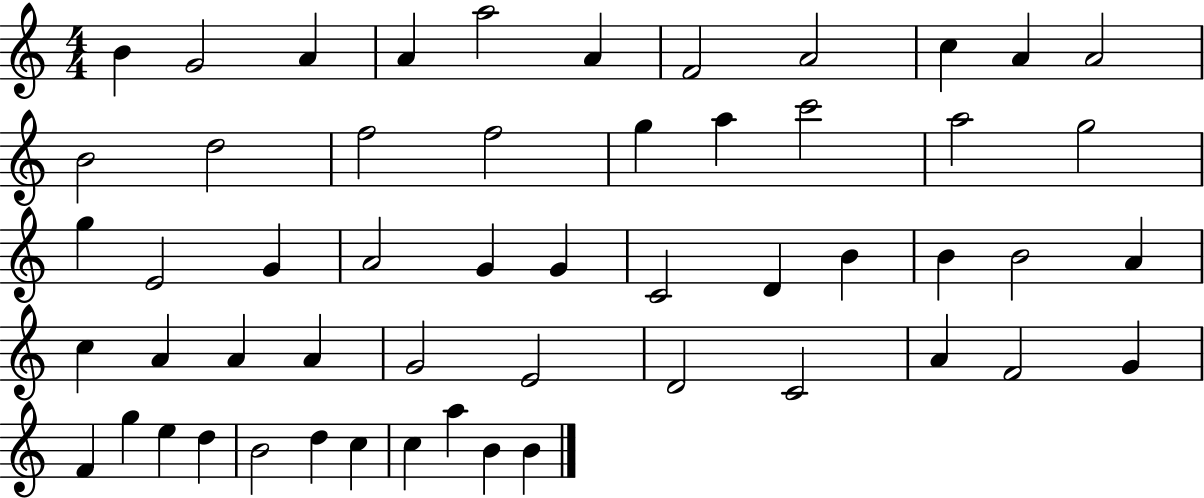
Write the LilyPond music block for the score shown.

{
  \clef treble
  \numericTimeSignature
  \time 4/4
  \key c \major
  b'4 g'2 a'4 | a'4 a''2 a'4 | f'2 a'2 | c''4 a'4 a'2 | \break b'2 d''2 | f''2 f''2 | g''4 a''4 c'''2 | a''2 g''2 | \break g''4 e'2 g'4 | a'2 g'4 g'4 | c'2 d'4 b'4 | b'4 b'2 a'4 | \break c''4 a'4 a'4 a'4 | g'2 e'2 | d'2 c'2 | a'4 f'2 g'4 | \break f'4 g''4 e''4 d''4 | b'2 d''4 c''4 | c''4 a''4 b'4 b'4 | \bar "|."
}